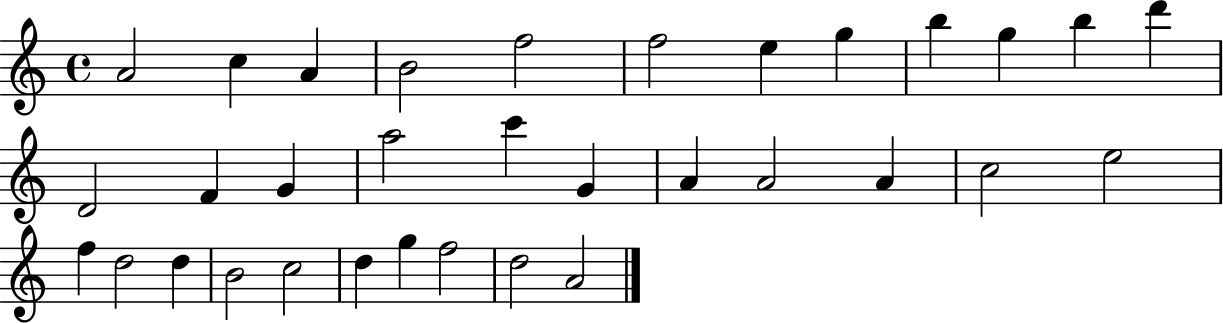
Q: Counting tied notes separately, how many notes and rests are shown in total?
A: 33